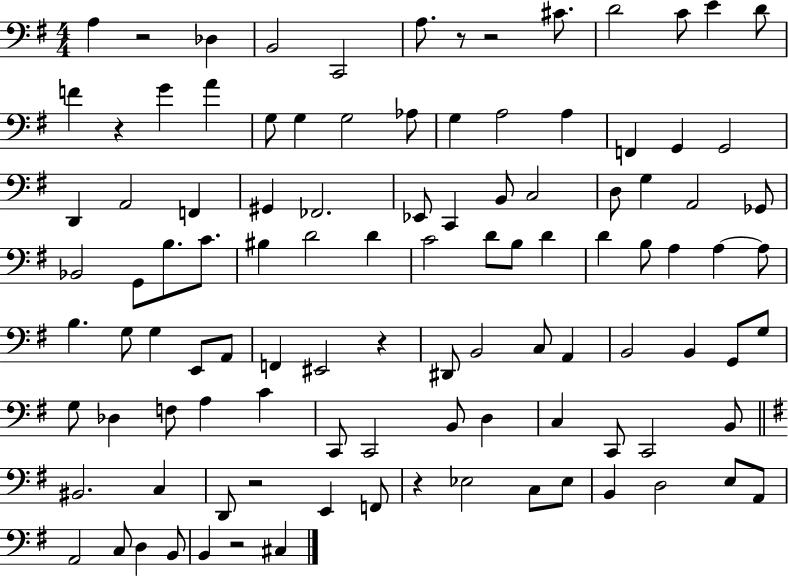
{
  \clef bass
  \numericTimeSignature
  \time 4/4
  \key g \major
  a4 r2 des4 | b,2 c,2 | a8. r8 r2 cis'8. | d'2 c'8 e'4 d'8 | \break f'4 r4 g'4 a'4 | g8 g4 g2 aes8 | g4 a2 a4 | f,4 g,4 g,2 | \break d,4 a,2 f,4 | gis,4 fes,2. | ees,8 c,4 b,8 c2 | d8 g4 a,2 ges,8 | \break bes,2 g,8 b8. c'8. | bis4 d'2 d'4 | c'2 d'8 b8 d'4 | d'4 b8 a4 a4~ a8 | \break b4. g8 g4 e,8 a,8 | f,4 eis,2 r4 | dis,8 b,2 c8 a,4 | b,2 b,4 g,8 g8 | \break g8 des4 f8 a4 c'4 | c,8 c,2 b,8 d4 | c4 c,8 c,2 b,8 | \bar "||" \break \key g \major bis,2. c4 | d,8 r2 e,4 f,8 | r4 ees2 c8 ees8 | b,4 d2 e8 a,8 | \break a,2 c8 d4 b,8 | b,4 r2 cis4 | \bar "|."
}